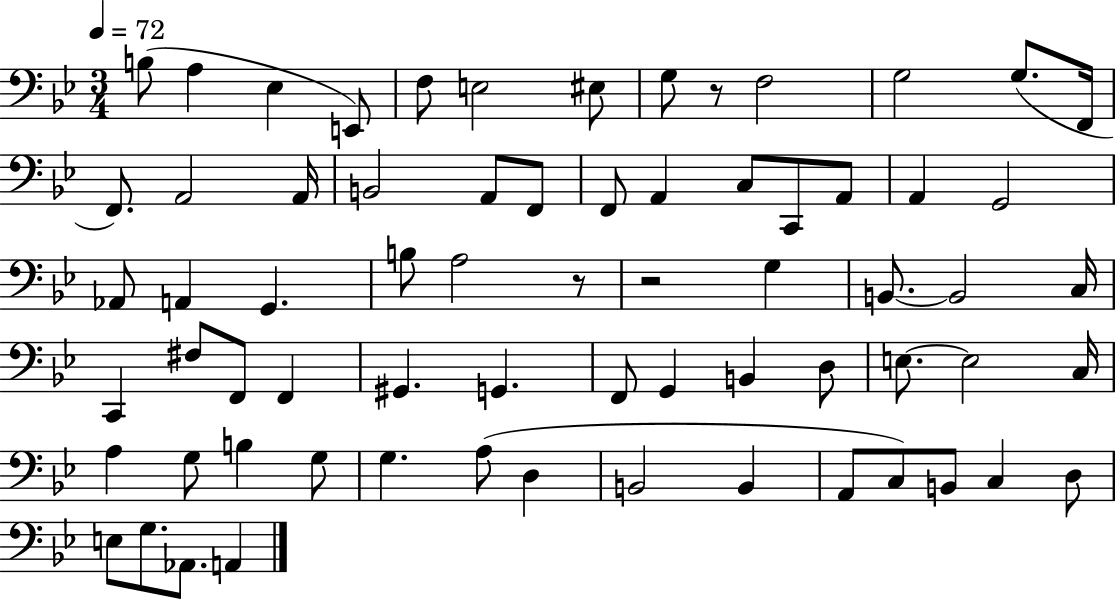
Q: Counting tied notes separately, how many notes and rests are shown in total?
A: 68